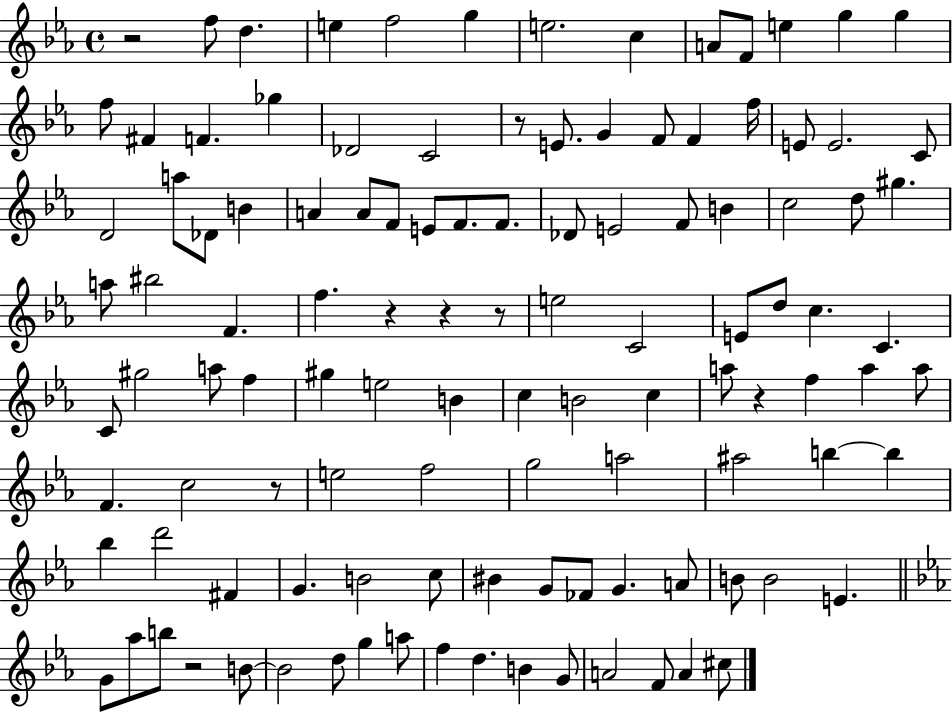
{
  \clef treble
  \time 4/4
  \defaultTimeSignature
  \key ees \major
  r2 f''8 d''4. | e''4 f''2 g''4 | e''2. c''4 | a'8 f'8 e''4 g''4 g''4 | \break f''8 fis'4 f'4. ges''4 | des'2 c'2 | r8 e'8. g'4 f'8 f'4 f''16 | e'8 e'2. c'8 | \break d'2 a''8 des'8 b'4 | a'4 a'8 f'8 e'8 f'8. f'8. | des'8 e'2 f'8 b'4 | c''2 d''8 gis''4. | \break a''8 bis''2 f'4. | f''4. r4 r4 r8 | e''2 c'2 | e'8 d''8 c''4. c'4. | \break c'8 gis''2 a''8 f''4 | gis''4 e''2 b'4 | c''4 b'2 c''4 | a''8 r4 f''4 a''4 a''8 | \break f'4. c''2 r8 | e''2 f''2 | g''2 a''2 | ais''2 b''4~ b''4 | \break bes''4 d'''2 fis'4 | g'4. b'2 c''8 | bis'4 g'8 fes'8 g'4. a'8 | b'8 b'2 e'4. | \break \bar "||" \break \key c \minor g'8 aes''8 b''8 r2 b'8~ | b'2 d''8 g''4 a''8 | f''4 d''4. b'4 g'8 | a'2 f'8 a'4 cis''8 | \break \bar "|."
}